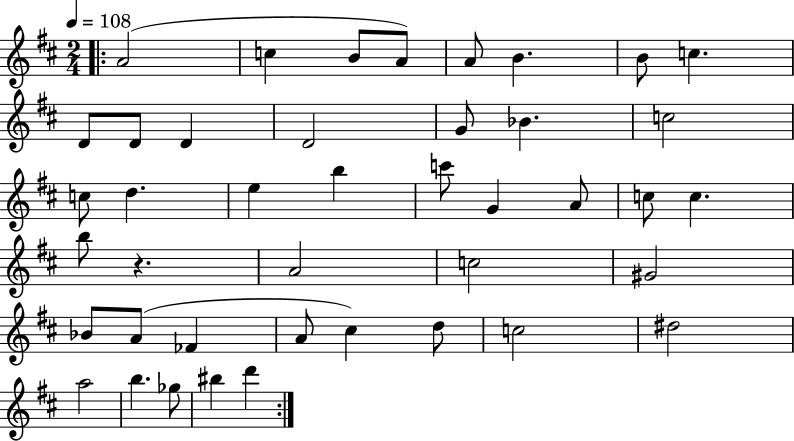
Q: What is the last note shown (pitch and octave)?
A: D6